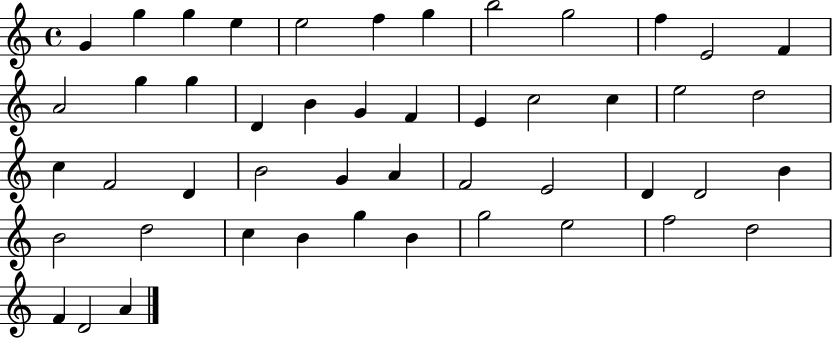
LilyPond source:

{
  \clef treble
  \time 4/4
  \defaultTimeSignature
  \key c \major
  g'4 g''4 g''4 e''4 | e''2 f''4 g''4 | b''2 g''2 | f''4 e'2 f'4 | \break a'2 g''4 g''4 | d'4 b'4 g'4 f'4 | e'4 c''2 c''4 | e''2 d''2 | \break c''4 f'2 d'4 | b'2 g'4 a'4 | f'2 e'2 | d'4 d'2 b'4 | \break b'2 d''2 | c''4 b'4 g''4 b'4 | g''2 e''2 | f''2 d''2 | \break f'4 d'2 a'4 | \bar "|."
}